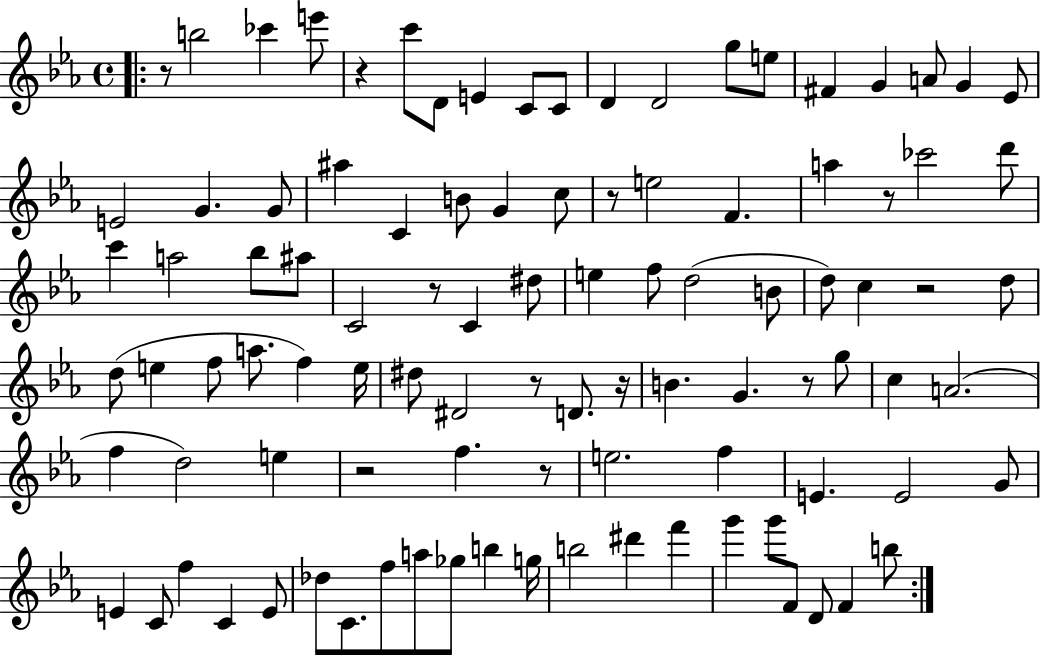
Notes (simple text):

R/e B5/h Cb6/q E6/e R/q C6/e D4/e E4/q C4/e C4/e D4/q D4/h G5/e E5/e F#4/q G4/q A4/e G4/q Eb4/e E4/h G4/q. G4/e A#5/q C4/q B4/e G4/q C5/e R/e E5/h F4/q. A5/q R/e Cb6/h D6/e C6/q A5/h Bb5/e A#5/e C4/h R/e C4/q D#5/e E5/q F5/e D5/h B4/e D5/e C5/q R/h D5/e D5/e E5/q F5/e A5/e. F5/q E5/s D#5/e D#4/h R/e D4/e. R/s B4/q. G4/q. R/e G5/e C5/q A4/h. F5/q D5/h E5/q R/h F5/q. R/e E5/h. F5/q E4/q. E4/h G4/e E4/q C4/e F5/q C4/q E4/e Db5/e C4/e. F5/e A5/e Gb5/e B5/q G5/s B5/h D#6/q F6/q G6/q G6/e F4/e D4/e F4/q B5/e